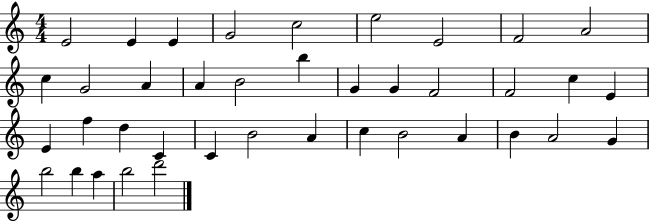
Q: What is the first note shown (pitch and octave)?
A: E4